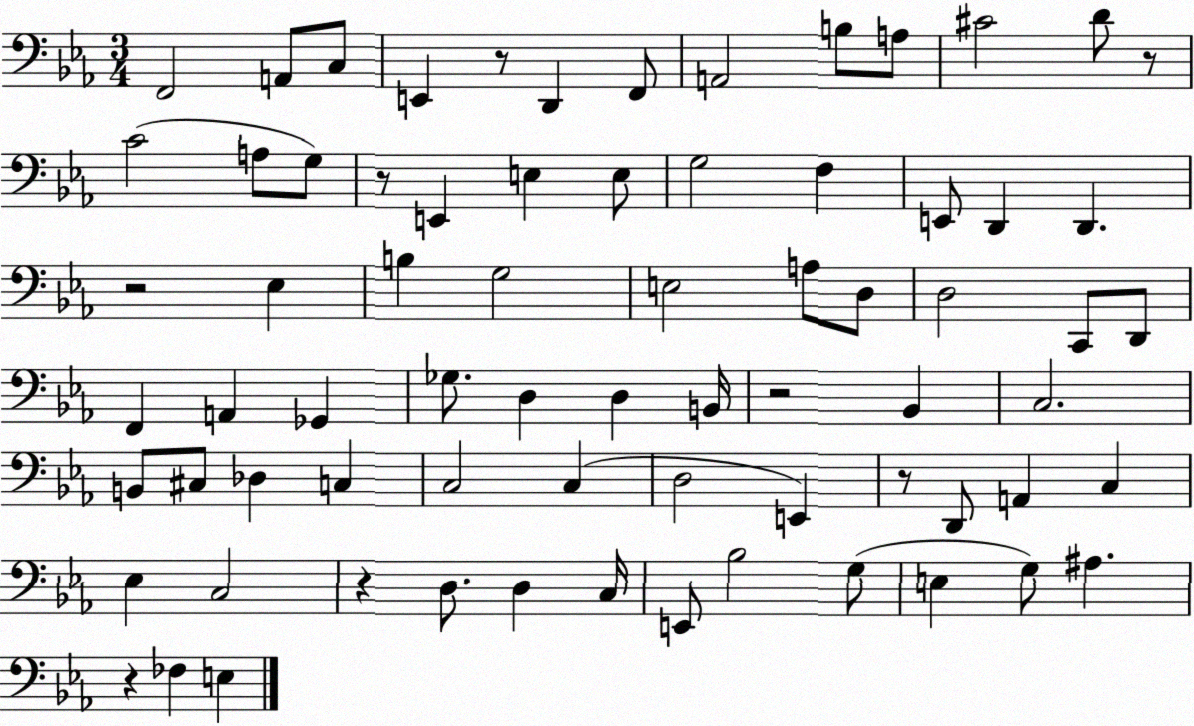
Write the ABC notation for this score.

X:1
T:
M:3/4
L:1/8
K:Eb clef=bass
F,,4 =A,, C, | =E,,2 z D,,2 F,, | =A,,4 =B, =A, | ^C4 D z |
(C4 =A, G,) | z =E,,2 =E,2 =E, | G,4 F,2 | =E,, D,,2 D,,3 |
z4 E,2 | =B,2 G,4 | =E,4 =A, D, | D,4 C,, D,, |
F,,2 =A,,2 _G,,2 | _G,3/2 D,2 D,2 =B,,/2 | z4 B,,2 | C,6 |
=B,, ^C, _D,2 =C,2 | C,4 (C,2 | D,4 =E,,2) | z D,, =A,,2 C,2 |
E,2 C,4 | z2 D,3/2 D,2 C,/2 | =E,, B,4 (G, | =E,2 G,) ^A,3 |
z2 _F,2 =E,2 |]